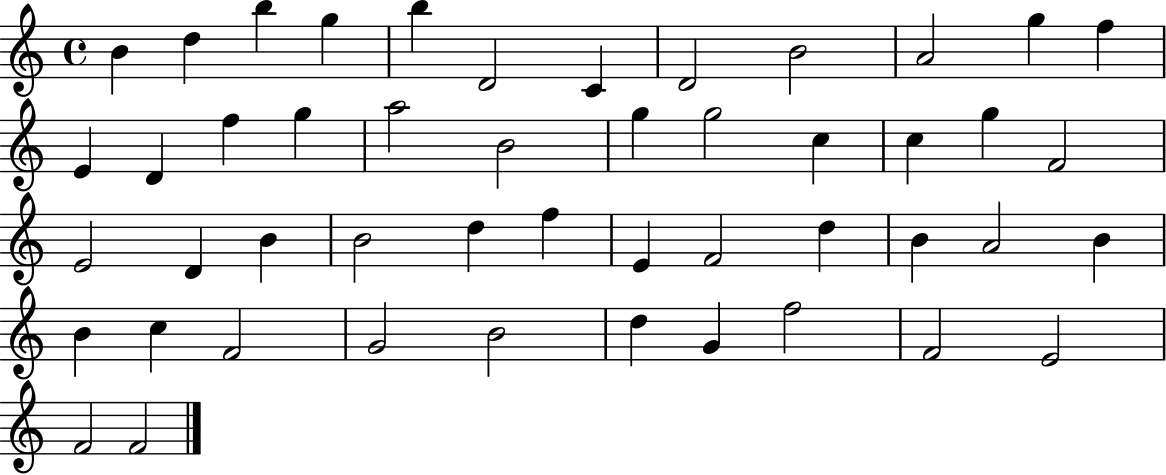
B4/q D5/q B5/q G5/q B5/q D4/h C4/q D4/h B4/h A4/h G5/q F5/q E4/q D4/q F5/q G5/q A5/h B4/h G5/q G5/h C5/q C5/q G5/q F4/h E4/h D4/q B4/q B4/h D5/q F5/q E4/q F4/h D5/q B4/q A4/h B4/q B4/q C5/q F4/h G4/h B4/h D5/q G4/q F5/h F4/h E4/h F4/h F4/h